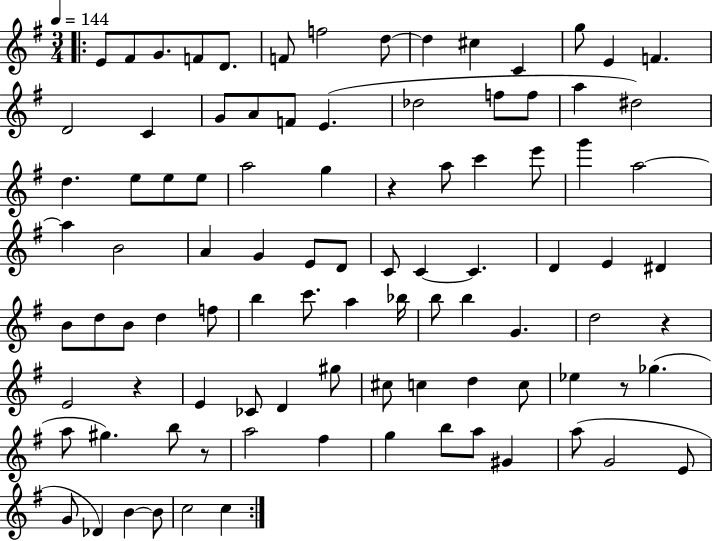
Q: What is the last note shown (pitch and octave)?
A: C5